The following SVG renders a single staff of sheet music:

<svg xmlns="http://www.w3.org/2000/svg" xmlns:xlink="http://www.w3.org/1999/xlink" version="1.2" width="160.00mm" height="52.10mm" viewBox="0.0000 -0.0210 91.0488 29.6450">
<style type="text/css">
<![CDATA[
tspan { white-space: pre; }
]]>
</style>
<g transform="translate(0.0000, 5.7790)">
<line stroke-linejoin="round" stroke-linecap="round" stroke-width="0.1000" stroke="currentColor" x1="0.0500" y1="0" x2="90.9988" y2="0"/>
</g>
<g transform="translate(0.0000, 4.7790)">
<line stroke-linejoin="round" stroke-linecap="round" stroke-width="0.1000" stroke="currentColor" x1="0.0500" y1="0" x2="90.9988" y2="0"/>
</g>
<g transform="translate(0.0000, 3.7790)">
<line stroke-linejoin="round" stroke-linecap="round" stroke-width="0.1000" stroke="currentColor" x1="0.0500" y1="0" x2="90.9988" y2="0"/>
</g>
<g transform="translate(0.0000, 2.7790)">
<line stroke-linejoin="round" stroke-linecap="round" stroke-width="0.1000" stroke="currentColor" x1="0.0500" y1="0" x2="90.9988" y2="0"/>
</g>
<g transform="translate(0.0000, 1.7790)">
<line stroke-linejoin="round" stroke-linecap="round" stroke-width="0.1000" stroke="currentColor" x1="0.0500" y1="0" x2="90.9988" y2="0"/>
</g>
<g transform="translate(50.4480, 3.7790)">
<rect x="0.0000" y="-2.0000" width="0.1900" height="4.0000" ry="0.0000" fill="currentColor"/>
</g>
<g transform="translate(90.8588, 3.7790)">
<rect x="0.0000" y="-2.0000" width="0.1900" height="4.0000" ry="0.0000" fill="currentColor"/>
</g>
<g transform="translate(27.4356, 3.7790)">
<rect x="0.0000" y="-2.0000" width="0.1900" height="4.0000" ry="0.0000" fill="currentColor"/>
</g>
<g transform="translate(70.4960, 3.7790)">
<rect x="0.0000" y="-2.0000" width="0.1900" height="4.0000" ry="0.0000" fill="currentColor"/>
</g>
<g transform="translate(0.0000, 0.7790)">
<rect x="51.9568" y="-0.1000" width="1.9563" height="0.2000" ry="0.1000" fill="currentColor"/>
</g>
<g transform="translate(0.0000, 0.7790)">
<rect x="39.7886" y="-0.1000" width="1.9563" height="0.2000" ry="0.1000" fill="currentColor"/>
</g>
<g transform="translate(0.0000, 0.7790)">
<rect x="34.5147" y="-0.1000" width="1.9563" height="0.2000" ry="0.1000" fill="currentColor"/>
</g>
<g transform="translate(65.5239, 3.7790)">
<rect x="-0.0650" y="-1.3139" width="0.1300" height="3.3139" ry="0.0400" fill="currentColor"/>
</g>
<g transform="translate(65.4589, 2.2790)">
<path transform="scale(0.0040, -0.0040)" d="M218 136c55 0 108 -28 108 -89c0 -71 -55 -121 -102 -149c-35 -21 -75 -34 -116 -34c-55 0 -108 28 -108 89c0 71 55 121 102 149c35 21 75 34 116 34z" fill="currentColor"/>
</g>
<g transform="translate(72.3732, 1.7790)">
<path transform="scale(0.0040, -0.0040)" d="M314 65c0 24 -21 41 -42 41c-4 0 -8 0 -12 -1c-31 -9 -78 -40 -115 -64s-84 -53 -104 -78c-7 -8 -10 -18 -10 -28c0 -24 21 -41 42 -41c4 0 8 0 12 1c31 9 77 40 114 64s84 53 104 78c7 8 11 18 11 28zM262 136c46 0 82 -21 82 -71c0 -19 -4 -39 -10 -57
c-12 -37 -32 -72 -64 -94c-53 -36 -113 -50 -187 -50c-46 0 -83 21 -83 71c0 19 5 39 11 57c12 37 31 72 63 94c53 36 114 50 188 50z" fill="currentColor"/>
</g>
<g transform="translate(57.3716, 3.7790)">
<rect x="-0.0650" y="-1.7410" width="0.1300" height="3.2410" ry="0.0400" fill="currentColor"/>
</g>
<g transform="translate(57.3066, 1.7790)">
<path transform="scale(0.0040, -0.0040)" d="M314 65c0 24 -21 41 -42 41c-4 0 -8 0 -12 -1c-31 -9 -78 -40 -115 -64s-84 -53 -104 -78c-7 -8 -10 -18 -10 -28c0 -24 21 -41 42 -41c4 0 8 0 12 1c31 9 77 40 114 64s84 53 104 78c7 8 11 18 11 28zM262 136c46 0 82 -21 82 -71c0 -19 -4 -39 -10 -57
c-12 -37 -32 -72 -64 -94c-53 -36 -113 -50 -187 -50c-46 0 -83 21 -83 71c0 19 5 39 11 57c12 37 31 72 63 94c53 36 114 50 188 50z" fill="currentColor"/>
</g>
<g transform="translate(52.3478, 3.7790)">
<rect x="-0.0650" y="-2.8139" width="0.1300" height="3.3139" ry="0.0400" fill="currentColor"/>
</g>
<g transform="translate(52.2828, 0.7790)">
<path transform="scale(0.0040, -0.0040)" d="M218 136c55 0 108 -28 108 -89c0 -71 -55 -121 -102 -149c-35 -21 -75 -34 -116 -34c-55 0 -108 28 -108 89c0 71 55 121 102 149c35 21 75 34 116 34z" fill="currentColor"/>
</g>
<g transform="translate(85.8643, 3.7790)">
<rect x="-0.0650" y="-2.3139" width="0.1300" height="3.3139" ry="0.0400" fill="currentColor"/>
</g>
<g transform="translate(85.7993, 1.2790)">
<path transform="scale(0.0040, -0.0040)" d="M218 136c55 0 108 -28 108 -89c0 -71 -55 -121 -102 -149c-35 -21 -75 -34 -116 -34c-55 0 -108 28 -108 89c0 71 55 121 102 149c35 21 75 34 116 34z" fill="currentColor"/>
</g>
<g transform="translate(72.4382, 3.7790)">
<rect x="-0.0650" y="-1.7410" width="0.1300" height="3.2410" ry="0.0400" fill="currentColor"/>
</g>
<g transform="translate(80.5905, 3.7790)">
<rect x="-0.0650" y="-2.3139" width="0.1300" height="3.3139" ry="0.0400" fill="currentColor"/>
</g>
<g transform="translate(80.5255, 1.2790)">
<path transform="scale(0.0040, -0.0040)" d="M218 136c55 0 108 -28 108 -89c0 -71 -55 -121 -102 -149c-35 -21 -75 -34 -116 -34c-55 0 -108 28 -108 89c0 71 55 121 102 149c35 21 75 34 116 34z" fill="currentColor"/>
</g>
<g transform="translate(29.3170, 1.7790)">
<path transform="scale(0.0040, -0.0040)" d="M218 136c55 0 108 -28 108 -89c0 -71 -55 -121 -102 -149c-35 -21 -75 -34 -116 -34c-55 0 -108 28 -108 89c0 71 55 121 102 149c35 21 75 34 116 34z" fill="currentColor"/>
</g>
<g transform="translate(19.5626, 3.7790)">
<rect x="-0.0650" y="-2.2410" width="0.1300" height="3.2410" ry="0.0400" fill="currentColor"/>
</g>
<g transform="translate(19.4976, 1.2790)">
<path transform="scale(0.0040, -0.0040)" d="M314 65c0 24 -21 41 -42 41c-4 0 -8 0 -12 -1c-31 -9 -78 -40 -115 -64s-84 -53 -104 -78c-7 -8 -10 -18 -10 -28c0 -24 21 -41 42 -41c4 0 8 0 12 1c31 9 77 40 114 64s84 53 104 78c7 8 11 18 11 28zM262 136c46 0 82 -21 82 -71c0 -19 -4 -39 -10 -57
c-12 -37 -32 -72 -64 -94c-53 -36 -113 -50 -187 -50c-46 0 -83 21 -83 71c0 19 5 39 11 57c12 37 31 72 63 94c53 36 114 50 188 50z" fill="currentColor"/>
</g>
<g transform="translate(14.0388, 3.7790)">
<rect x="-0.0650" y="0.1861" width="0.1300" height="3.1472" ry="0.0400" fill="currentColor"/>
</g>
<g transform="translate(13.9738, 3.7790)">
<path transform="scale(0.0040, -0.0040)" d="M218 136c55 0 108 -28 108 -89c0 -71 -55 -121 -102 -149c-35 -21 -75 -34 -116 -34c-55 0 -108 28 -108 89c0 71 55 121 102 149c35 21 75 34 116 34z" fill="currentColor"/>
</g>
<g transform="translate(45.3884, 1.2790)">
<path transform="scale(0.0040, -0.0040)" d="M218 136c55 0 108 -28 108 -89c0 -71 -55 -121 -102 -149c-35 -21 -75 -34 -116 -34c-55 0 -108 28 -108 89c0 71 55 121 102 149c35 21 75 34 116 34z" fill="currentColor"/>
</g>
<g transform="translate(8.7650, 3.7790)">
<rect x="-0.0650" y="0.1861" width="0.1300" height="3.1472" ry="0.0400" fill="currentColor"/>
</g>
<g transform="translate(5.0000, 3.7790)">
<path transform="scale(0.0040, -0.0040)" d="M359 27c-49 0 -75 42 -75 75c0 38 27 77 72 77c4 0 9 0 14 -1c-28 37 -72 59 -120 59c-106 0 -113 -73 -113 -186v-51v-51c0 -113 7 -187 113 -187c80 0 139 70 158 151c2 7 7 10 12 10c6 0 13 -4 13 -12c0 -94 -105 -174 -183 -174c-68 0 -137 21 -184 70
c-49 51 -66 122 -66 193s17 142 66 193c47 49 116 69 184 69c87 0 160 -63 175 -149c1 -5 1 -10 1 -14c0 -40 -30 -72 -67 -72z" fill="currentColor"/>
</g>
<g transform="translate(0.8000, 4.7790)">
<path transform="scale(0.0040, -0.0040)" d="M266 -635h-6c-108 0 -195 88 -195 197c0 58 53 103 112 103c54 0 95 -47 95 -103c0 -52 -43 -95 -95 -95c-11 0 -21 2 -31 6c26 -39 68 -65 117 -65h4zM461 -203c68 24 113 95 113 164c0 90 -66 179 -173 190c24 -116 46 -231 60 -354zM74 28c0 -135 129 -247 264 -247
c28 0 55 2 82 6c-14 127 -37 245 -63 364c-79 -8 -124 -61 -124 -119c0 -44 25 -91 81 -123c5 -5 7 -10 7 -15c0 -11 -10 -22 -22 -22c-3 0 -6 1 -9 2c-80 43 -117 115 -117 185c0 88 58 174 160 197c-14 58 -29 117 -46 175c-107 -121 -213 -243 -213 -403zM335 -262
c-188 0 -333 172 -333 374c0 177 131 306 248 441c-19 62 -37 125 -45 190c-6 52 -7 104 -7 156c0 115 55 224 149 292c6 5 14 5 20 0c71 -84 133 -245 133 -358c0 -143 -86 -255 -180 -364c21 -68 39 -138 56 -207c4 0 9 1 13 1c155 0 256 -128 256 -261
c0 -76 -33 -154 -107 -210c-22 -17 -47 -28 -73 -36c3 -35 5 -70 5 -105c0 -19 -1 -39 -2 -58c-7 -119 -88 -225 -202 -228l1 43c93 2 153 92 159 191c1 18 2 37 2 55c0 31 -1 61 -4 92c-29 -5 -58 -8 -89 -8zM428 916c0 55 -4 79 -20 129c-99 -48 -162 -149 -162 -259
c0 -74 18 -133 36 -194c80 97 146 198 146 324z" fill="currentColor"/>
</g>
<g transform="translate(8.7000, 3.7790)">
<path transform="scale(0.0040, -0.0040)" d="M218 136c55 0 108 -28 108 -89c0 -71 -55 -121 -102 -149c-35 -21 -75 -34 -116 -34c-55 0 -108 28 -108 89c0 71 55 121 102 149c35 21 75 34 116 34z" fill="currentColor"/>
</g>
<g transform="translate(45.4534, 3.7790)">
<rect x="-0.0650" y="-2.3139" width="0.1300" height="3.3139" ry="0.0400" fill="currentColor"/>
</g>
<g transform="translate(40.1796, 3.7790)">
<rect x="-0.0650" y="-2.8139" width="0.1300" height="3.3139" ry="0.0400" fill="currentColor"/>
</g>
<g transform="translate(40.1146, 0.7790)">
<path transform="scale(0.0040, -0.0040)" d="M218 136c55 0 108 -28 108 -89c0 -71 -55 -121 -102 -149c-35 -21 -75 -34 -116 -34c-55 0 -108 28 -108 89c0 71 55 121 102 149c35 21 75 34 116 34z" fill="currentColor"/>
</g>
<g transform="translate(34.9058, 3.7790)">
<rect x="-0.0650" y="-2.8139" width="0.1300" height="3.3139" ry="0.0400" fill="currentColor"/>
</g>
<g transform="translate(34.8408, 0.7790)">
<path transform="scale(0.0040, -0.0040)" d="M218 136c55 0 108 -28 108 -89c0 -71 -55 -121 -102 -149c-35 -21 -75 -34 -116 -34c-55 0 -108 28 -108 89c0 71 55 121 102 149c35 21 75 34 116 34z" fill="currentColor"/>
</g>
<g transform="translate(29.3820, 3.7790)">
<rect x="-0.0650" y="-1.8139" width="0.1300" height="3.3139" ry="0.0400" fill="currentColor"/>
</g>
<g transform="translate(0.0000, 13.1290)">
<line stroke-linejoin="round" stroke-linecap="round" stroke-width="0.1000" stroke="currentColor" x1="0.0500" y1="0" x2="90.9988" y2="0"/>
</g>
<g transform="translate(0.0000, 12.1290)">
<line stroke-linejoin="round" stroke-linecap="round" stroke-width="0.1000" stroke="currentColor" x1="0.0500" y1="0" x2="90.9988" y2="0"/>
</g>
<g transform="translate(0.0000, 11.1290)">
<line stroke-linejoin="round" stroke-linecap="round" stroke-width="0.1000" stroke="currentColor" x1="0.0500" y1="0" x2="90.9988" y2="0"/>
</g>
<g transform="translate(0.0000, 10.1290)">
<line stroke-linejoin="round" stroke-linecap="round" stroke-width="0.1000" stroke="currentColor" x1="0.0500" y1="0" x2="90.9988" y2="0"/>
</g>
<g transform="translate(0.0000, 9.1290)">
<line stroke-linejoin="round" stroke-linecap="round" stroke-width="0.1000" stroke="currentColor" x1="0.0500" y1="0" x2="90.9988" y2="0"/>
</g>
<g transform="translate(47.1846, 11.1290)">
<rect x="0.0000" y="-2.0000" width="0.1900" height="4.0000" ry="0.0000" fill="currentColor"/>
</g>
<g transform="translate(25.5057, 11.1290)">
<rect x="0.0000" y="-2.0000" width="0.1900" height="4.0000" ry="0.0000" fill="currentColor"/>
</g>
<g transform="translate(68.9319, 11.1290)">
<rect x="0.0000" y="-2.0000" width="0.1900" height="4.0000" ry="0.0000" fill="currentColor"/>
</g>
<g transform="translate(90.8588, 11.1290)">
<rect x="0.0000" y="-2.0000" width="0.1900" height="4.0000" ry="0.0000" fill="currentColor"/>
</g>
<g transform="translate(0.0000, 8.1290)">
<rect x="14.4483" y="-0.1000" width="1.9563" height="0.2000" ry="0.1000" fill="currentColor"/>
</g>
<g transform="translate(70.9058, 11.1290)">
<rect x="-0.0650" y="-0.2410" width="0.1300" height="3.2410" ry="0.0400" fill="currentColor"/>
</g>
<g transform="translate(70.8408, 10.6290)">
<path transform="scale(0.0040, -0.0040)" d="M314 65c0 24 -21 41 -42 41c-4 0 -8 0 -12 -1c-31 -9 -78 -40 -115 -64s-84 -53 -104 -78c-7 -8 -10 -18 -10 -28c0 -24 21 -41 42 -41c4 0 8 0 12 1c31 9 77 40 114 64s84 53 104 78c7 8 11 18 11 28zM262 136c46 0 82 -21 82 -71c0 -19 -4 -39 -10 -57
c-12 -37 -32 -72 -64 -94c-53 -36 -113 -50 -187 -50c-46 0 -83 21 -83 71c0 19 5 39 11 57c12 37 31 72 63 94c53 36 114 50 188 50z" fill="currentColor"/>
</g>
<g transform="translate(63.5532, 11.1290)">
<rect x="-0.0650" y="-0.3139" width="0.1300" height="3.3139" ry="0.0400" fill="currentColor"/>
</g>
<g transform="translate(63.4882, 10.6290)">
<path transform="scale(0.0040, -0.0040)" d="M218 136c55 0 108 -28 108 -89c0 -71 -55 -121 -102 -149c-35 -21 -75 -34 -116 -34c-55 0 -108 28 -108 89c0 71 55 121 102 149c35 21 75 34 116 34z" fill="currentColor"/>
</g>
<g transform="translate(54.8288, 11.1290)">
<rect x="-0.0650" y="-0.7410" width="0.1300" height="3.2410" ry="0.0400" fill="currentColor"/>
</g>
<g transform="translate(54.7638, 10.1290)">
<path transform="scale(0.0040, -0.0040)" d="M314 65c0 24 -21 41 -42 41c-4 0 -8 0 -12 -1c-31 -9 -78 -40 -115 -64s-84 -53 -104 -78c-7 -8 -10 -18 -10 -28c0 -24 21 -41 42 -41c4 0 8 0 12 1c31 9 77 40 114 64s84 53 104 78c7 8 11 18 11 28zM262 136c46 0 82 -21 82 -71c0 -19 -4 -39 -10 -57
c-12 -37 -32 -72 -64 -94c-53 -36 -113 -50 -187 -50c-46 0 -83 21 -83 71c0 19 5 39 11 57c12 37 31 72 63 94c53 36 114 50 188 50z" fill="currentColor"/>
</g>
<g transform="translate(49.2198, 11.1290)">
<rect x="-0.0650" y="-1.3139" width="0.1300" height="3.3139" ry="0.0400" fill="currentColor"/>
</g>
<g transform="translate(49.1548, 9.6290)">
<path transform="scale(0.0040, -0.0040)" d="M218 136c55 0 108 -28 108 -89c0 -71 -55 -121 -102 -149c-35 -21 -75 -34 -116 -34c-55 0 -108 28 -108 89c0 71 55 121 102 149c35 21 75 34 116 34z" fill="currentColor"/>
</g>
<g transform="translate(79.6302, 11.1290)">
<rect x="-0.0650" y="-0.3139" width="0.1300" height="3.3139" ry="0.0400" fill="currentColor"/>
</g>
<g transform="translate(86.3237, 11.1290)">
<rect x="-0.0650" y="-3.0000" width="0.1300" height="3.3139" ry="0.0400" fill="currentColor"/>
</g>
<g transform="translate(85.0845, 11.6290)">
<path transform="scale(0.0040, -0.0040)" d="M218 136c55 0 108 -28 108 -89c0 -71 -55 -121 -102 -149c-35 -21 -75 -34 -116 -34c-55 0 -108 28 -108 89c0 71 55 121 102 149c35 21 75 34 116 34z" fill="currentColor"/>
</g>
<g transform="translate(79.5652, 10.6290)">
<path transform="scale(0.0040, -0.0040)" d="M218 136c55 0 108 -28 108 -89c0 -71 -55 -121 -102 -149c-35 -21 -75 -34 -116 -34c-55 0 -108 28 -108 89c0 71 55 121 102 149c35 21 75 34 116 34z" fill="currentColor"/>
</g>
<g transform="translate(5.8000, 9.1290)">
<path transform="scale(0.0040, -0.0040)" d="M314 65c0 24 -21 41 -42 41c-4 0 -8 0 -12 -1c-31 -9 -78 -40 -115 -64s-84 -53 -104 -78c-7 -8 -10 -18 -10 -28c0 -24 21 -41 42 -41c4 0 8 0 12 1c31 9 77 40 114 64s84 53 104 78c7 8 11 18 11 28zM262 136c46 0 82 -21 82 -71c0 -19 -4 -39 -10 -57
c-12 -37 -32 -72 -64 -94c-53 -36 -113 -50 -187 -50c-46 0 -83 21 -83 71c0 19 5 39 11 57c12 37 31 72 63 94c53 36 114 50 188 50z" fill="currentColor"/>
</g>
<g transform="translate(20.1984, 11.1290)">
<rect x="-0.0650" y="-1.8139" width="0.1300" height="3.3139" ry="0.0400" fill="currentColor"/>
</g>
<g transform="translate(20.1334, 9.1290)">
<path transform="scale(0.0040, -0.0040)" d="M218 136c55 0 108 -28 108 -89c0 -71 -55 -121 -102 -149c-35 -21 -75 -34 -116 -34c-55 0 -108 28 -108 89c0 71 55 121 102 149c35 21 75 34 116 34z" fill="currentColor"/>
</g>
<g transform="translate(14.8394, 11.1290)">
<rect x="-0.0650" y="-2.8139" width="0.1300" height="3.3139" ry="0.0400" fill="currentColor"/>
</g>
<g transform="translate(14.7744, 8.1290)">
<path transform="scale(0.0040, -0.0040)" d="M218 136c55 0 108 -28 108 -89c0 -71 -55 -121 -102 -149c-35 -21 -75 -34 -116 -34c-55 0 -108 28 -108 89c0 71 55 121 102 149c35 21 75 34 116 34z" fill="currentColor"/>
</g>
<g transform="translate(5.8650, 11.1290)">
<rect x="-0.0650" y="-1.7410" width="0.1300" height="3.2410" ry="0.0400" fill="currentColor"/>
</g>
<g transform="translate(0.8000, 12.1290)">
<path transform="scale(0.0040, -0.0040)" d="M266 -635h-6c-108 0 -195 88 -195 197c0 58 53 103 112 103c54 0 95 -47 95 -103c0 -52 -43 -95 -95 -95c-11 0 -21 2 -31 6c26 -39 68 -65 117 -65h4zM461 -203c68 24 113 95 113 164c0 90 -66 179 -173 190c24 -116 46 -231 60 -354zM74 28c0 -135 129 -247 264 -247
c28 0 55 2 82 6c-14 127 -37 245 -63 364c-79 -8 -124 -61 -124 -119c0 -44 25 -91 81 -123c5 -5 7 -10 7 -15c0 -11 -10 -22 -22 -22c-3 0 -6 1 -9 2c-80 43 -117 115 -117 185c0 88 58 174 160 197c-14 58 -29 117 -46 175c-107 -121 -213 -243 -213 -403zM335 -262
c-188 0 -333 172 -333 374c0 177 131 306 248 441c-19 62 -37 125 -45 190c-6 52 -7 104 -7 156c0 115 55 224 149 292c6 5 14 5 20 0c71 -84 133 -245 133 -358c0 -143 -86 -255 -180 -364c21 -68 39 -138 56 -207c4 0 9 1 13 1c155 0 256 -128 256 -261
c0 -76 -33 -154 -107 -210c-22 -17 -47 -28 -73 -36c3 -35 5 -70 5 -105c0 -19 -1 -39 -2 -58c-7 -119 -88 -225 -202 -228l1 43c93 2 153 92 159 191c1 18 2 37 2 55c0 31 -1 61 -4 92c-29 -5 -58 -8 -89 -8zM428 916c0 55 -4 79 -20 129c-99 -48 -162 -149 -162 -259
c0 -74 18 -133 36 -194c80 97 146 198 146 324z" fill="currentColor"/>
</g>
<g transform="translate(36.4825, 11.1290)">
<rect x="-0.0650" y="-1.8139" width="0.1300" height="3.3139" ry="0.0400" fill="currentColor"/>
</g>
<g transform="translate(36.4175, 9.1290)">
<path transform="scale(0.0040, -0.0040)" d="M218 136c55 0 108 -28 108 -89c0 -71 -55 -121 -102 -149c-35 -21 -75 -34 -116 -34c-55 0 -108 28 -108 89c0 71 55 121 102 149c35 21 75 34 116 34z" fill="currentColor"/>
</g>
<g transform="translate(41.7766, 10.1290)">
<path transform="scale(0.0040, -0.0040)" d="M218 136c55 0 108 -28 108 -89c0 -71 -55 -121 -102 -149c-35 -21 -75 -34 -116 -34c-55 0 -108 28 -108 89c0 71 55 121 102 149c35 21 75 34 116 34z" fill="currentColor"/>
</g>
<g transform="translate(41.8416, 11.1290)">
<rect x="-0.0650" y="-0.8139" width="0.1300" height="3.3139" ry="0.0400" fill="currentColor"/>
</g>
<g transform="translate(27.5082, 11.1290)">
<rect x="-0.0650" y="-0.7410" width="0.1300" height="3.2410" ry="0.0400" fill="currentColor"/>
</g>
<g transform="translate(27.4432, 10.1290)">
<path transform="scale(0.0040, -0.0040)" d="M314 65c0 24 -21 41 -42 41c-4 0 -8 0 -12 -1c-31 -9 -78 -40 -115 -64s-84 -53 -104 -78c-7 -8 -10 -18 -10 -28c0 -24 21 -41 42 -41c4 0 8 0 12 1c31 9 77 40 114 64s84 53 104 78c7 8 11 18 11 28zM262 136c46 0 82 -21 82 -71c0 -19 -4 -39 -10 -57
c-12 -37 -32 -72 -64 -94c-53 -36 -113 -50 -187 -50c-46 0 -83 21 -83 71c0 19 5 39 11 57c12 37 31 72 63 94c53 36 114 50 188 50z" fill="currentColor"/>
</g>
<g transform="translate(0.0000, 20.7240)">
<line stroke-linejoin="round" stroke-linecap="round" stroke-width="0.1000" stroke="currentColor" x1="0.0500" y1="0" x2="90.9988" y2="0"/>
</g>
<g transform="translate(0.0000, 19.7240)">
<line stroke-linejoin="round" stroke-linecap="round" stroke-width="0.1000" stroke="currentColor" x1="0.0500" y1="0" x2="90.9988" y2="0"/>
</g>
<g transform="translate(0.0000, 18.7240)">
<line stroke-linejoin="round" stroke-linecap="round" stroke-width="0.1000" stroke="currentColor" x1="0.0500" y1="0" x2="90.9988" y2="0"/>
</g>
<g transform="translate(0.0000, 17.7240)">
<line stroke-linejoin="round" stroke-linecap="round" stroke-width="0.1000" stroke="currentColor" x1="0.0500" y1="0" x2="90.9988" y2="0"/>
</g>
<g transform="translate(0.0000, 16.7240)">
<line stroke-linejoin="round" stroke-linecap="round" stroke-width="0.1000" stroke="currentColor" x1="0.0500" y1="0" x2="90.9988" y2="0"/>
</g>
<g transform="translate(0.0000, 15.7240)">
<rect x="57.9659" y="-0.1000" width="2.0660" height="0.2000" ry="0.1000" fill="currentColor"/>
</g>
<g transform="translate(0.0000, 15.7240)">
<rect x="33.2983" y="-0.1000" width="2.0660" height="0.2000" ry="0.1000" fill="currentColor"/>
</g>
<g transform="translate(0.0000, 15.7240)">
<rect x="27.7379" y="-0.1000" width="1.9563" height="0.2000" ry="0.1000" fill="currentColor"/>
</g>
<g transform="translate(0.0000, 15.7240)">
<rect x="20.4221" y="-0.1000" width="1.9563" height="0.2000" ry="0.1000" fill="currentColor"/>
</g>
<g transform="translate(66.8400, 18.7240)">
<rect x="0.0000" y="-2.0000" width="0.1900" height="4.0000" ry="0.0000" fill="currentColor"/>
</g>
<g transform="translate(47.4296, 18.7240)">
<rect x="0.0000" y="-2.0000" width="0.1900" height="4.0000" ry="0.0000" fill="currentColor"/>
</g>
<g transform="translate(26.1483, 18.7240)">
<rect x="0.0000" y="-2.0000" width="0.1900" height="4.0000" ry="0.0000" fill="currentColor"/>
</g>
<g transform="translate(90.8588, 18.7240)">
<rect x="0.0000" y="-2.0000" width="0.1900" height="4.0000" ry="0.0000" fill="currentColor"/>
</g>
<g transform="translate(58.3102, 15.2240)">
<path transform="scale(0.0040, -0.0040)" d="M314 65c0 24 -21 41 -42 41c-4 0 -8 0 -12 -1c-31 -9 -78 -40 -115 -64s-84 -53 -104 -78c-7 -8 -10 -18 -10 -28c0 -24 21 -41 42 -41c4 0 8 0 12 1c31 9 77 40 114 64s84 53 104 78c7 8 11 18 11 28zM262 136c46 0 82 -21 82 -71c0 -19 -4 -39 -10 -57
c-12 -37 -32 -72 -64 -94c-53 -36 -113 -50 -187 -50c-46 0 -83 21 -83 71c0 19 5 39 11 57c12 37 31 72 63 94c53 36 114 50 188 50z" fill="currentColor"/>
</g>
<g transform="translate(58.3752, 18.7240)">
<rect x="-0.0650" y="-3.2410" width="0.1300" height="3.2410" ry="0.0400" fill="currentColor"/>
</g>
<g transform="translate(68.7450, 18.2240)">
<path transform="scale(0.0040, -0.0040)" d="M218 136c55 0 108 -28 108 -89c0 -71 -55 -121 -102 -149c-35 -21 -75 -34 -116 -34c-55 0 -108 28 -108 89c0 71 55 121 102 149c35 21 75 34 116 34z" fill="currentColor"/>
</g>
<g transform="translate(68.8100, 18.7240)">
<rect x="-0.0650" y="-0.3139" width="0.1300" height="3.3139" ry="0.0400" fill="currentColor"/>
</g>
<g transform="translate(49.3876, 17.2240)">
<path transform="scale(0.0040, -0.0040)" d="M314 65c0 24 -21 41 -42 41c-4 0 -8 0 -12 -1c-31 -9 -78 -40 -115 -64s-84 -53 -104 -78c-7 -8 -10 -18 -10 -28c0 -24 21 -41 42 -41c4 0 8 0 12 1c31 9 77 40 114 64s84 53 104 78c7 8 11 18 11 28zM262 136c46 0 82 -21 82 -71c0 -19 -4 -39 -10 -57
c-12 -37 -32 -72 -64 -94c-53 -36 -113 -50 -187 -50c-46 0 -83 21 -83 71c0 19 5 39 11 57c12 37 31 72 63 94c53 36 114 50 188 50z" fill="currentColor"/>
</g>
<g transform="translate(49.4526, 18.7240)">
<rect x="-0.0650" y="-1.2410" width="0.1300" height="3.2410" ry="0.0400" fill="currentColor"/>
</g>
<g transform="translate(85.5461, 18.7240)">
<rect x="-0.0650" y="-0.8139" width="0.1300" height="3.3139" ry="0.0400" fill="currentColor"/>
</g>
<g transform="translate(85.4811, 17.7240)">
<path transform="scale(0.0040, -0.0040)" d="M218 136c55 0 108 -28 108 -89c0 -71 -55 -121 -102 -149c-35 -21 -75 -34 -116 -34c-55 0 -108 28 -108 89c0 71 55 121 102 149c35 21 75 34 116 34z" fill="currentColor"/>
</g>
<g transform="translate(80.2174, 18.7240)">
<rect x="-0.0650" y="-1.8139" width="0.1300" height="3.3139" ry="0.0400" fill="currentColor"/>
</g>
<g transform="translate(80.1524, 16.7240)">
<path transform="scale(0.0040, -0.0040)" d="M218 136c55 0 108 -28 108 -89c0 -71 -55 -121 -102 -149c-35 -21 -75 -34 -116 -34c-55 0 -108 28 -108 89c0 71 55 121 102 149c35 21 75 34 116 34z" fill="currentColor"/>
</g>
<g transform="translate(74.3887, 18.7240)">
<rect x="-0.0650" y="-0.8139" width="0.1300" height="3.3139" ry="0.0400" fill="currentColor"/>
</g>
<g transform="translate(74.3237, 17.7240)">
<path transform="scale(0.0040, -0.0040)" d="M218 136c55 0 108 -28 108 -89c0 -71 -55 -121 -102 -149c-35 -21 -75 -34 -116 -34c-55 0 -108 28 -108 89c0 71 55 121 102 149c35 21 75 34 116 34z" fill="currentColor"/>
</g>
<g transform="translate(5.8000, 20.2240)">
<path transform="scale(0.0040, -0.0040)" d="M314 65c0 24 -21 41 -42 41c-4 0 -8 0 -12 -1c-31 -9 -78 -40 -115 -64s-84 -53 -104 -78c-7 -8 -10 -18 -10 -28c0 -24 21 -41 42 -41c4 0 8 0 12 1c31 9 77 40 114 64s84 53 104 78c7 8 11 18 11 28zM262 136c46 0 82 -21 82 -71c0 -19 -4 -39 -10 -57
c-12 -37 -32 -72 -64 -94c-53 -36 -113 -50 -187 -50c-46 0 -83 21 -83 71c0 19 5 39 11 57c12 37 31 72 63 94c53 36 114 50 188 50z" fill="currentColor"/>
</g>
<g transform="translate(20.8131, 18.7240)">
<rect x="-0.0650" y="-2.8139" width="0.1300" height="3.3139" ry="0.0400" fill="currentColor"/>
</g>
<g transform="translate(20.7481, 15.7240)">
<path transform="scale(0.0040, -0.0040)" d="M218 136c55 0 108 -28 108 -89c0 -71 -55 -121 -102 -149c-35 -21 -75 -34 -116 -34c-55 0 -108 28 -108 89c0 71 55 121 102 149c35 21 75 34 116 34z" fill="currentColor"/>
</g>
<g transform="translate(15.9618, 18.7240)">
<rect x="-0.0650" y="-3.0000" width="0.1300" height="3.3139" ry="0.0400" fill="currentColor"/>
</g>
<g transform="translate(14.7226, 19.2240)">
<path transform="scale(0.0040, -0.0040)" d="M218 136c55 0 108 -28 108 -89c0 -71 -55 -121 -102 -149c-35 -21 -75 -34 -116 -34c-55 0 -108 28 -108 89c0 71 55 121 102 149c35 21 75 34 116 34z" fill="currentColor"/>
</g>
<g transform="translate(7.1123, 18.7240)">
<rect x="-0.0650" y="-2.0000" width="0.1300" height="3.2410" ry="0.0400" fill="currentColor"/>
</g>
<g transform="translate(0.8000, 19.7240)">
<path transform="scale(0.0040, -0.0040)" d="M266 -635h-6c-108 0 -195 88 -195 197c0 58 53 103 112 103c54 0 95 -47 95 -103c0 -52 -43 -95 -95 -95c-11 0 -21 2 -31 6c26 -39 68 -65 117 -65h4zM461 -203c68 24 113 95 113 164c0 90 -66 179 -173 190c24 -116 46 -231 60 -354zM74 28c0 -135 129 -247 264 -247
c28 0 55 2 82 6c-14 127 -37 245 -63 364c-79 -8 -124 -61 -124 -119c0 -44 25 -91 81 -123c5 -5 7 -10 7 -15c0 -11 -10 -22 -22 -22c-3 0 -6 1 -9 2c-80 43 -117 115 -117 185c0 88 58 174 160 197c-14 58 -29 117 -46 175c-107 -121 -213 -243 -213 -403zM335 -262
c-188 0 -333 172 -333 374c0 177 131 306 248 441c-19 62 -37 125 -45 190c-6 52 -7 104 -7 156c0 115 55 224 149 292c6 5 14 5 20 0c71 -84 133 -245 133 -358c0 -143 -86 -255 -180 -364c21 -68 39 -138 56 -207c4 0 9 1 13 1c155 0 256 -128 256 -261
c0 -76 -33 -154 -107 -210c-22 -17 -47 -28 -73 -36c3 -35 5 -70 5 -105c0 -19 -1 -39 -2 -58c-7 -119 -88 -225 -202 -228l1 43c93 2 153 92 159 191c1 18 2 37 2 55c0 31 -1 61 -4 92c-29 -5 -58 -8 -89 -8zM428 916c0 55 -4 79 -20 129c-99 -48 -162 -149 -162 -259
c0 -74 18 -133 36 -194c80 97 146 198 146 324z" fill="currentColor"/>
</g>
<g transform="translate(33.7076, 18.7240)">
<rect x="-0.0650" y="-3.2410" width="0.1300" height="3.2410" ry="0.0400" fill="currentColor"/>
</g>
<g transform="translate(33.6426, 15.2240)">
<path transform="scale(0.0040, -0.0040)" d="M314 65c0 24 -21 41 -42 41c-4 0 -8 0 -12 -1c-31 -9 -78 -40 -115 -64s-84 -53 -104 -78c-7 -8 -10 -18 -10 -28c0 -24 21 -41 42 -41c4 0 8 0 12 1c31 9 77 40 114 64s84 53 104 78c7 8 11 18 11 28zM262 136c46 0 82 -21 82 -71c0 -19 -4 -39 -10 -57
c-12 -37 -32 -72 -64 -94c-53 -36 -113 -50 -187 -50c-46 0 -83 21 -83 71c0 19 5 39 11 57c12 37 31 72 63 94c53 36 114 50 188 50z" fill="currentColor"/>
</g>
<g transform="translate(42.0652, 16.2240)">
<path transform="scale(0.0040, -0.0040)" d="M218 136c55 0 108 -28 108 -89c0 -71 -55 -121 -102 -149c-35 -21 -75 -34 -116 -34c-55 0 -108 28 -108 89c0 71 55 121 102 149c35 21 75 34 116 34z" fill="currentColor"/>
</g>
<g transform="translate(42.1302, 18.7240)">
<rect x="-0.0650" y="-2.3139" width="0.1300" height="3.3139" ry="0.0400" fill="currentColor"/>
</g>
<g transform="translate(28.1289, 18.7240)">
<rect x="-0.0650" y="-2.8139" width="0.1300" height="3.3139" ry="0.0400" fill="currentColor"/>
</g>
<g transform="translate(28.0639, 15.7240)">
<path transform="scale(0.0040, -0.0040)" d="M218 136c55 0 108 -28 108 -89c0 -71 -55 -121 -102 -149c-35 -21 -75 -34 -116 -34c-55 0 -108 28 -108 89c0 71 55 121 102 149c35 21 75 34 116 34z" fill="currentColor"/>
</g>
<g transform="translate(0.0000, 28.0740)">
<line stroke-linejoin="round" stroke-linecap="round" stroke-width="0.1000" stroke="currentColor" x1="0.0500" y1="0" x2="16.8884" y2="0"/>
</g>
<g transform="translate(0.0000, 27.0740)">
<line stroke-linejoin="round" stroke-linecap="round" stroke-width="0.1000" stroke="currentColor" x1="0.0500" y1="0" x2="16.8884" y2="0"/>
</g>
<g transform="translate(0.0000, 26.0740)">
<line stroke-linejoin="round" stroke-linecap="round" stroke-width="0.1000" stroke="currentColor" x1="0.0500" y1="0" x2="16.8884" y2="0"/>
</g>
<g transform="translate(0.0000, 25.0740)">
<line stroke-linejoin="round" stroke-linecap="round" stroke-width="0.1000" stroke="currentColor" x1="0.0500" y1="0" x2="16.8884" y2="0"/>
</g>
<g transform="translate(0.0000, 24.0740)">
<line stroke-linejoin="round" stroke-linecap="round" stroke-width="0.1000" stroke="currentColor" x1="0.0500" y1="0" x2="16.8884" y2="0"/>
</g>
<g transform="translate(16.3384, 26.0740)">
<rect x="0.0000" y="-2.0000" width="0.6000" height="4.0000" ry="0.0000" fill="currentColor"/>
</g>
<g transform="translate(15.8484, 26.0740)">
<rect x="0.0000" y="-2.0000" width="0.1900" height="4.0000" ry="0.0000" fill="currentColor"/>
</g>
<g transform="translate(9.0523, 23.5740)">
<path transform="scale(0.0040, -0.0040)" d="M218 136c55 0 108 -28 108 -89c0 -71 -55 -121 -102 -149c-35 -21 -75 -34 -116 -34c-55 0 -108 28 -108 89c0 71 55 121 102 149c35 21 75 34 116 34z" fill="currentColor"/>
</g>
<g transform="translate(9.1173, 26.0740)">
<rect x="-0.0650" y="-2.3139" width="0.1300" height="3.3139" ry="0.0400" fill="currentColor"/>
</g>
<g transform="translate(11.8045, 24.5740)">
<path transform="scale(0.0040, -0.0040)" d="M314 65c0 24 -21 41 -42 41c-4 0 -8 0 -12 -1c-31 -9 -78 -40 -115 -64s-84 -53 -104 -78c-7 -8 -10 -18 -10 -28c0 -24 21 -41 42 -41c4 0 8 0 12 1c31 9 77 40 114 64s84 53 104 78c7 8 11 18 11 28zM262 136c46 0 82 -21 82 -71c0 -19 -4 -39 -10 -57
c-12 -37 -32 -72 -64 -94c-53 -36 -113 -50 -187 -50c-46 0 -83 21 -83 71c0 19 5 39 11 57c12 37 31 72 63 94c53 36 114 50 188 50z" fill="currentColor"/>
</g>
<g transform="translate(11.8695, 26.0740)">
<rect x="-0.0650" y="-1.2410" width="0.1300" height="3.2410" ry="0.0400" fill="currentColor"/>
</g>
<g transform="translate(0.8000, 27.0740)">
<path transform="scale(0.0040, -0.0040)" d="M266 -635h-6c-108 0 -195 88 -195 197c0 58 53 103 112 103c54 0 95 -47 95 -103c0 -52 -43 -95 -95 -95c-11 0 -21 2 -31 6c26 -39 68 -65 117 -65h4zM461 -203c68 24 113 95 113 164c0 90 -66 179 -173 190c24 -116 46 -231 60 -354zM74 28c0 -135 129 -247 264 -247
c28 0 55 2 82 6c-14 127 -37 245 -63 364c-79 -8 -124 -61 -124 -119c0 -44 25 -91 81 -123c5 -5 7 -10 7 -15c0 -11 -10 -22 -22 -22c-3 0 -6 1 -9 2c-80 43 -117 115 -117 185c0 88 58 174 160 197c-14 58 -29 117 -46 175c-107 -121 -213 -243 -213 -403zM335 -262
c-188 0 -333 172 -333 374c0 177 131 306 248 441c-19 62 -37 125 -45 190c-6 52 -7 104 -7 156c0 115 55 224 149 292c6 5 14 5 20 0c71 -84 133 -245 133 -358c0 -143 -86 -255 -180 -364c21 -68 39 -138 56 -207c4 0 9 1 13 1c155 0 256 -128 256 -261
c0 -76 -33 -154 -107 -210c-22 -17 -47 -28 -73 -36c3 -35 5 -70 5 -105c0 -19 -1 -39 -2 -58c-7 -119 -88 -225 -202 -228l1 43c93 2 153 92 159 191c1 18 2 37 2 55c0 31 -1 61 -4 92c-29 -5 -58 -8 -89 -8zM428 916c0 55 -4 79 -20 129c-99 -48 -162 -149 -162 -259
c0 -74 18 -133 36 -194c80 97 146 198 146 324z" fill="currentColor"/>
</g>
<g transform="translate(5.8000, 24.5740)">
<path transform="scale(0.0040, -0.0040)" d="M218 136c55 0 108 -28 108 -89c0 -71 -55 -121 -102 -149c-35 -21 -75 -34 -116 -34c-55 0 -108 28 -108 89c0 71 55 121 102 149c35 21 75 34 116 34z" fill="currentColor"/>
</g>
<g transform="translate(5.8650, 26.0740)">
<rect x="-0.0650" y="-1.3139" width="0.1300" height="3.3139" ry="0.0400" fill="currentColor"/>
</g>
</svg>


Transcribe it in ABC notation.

X:1
T:
M:C
L:1/8
K:C
B2 B2 g4 | f2 a2 a2 g2 | a2 f4 e2 | f4 g2 g2 |
f4 a2 f2 | d4 f2 d2 | e2 d4 c2 | c4 c2 A2 |
F4 A2 a2 | a2 b4 g2 | e4 b4 | c2 d2 f2 d2 |
e2 g2 e4 |]